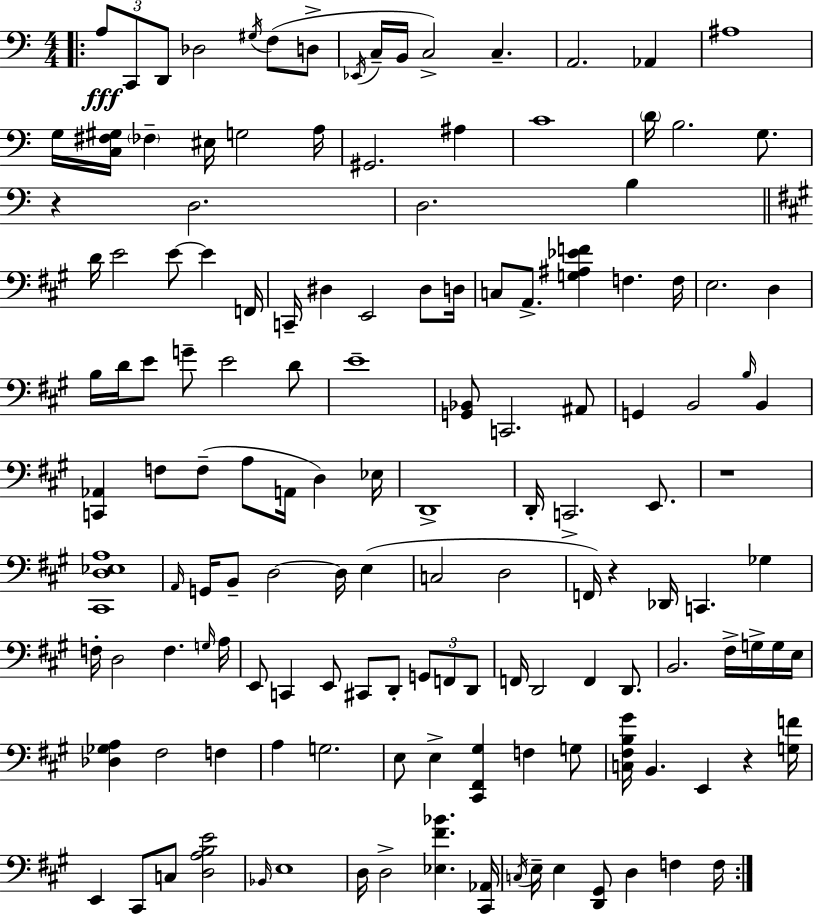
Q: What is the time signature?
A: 4/4